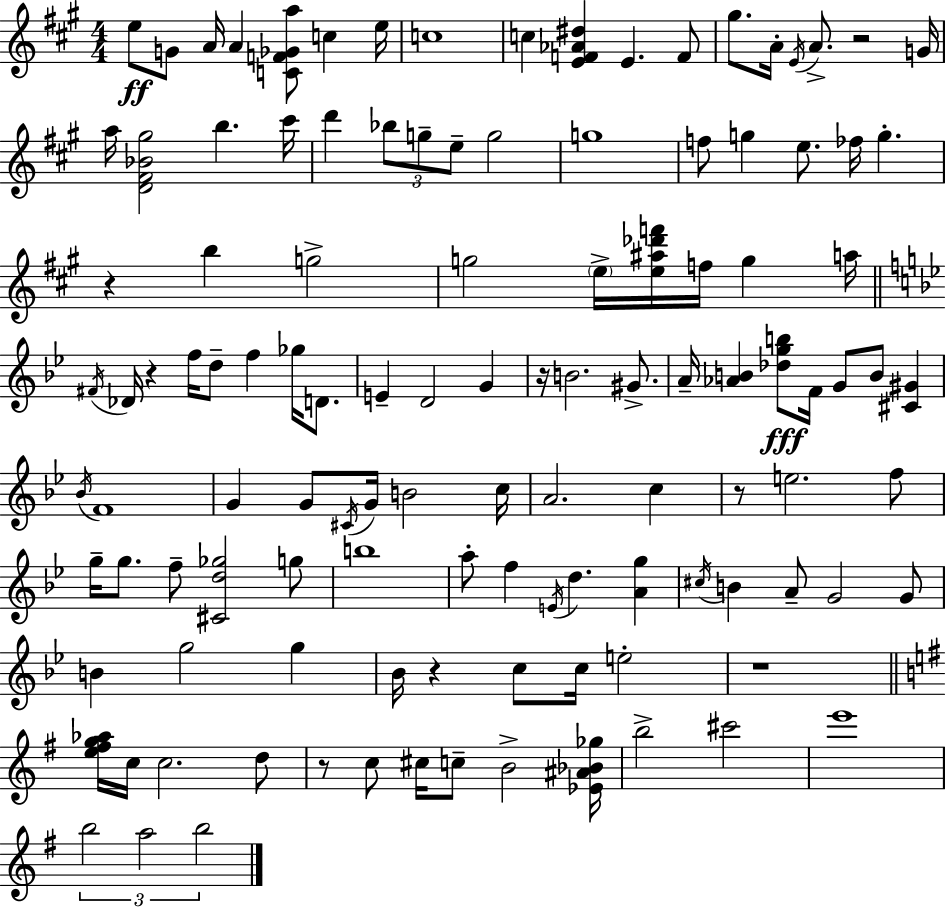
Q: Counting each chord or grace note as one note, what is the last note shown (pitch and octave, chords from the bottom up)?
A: B5